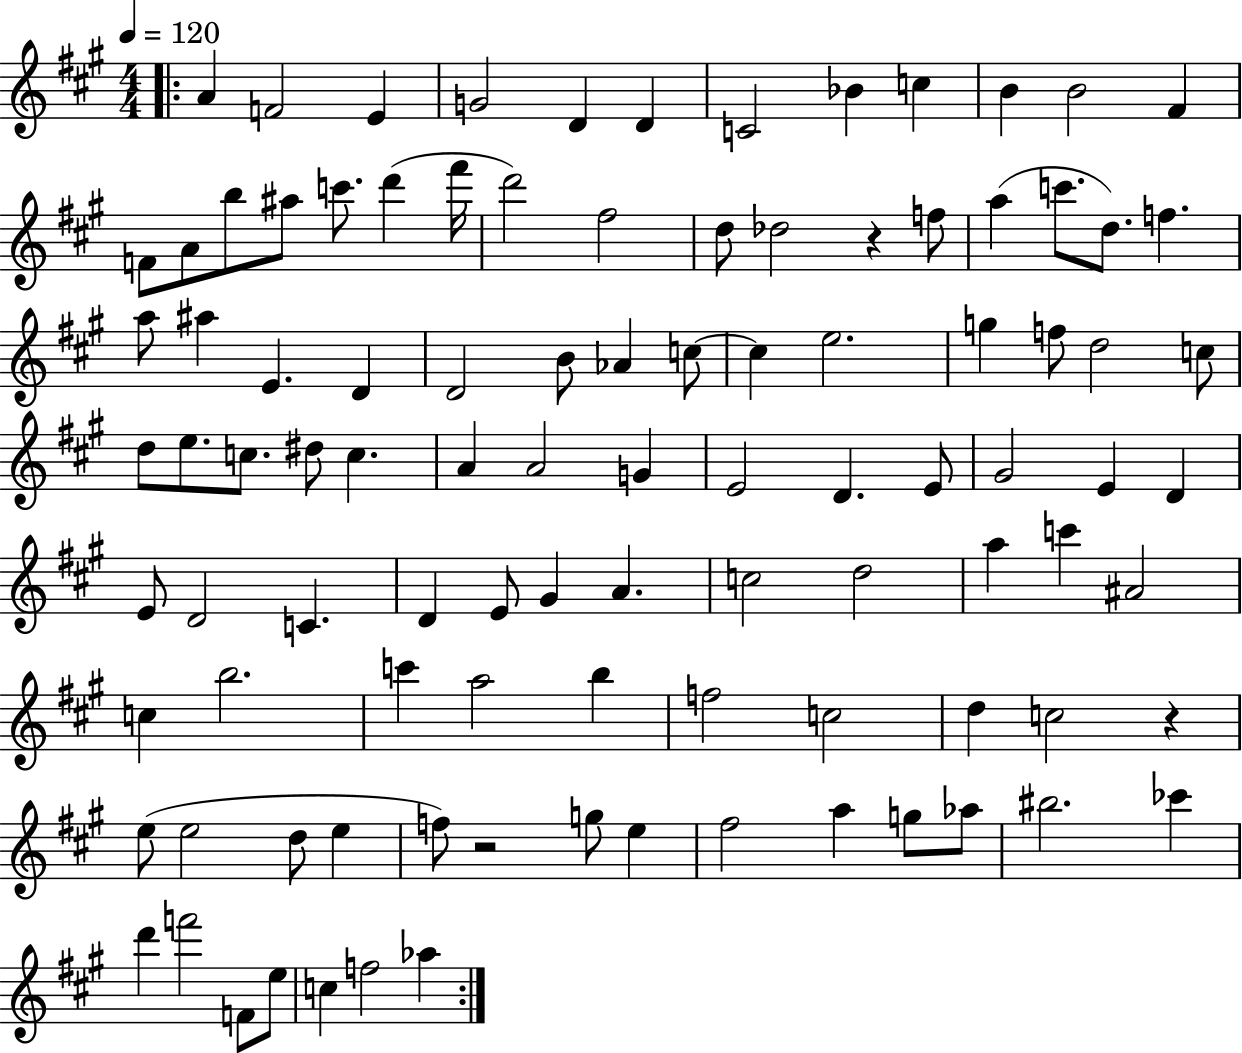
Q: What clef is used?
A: treble